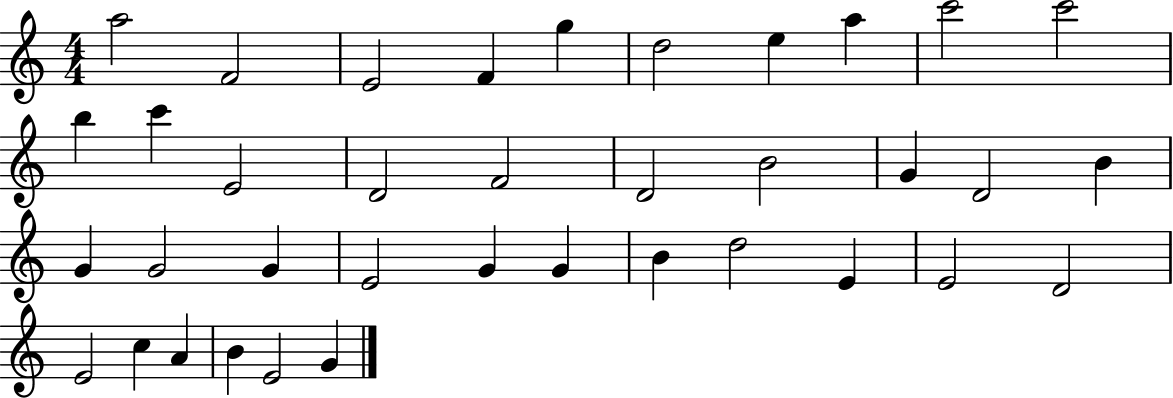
{
  \clef treble
  \numericTimeSignature
  \time 4/4
  \key c \major
  a''2 f'2 | e'2 f'4 g''4 | d''2 e''4 a''4 | c'''2 c'''2 | \break b''4 c'''4 e'2 | d'2 f'2 | d'2 b'2 | g'4 d'2 b'4 | \break g'4 g'2 g'4 | e'2 g'4 g'4 | b'4 d''2 e'4 | e'2 d'2 | \break e'2 c''4 a'4 | b'4 e'2 g'4 | \bar "|."
}